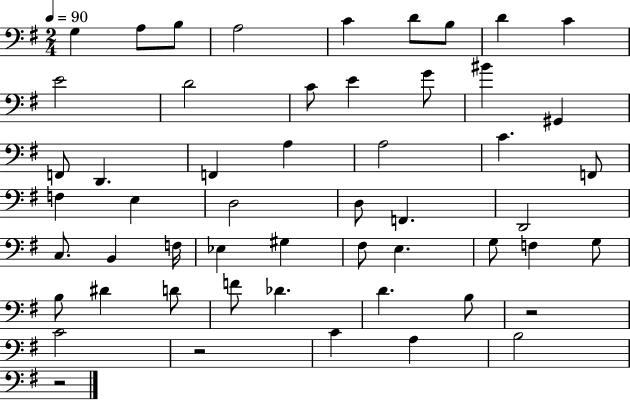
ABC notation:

X:1
T:
M:2/4
L:1/8
Q:1/4=90
K:G clef=bass
G,2 A, B, | A,4 | C2 D B, | D2 C2 |
E4 | D4 | C E2 G | ^B2 ^G,,2 |
=F,, D,,3 | =F,,2 A,2 | A,4 | C3 =F,, |
=F,2 E,2 | D,4 | D, =F,,3 | D,,4 |
C,3/2 B,,2 =F,/2 | _E,2 ^G,2 | F, E,3 | G, =F,2 G, |
B, ^D2 =D | =F _D3 | D3 B, | z4 |
C4 | z4 | C2 A,2 | B,4 |
z4 |]